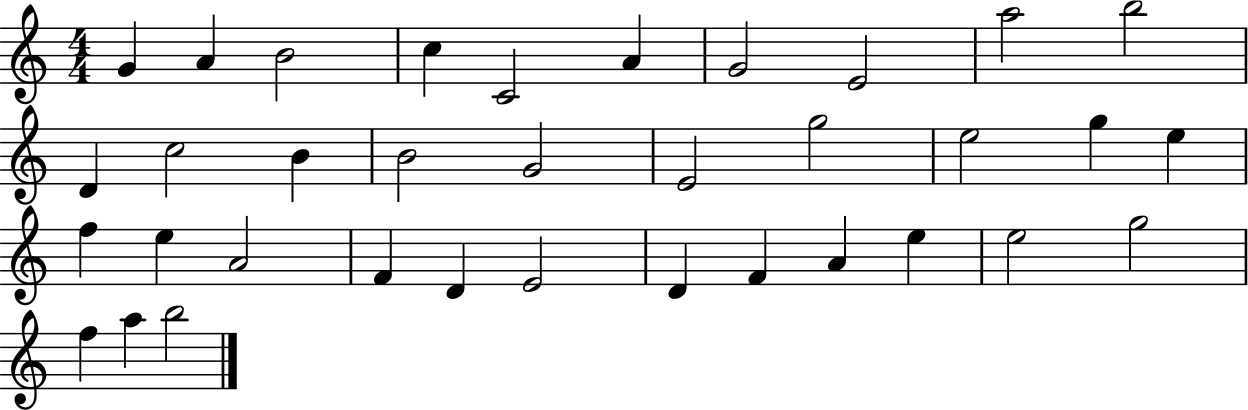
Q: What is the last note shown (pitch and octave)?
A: B5